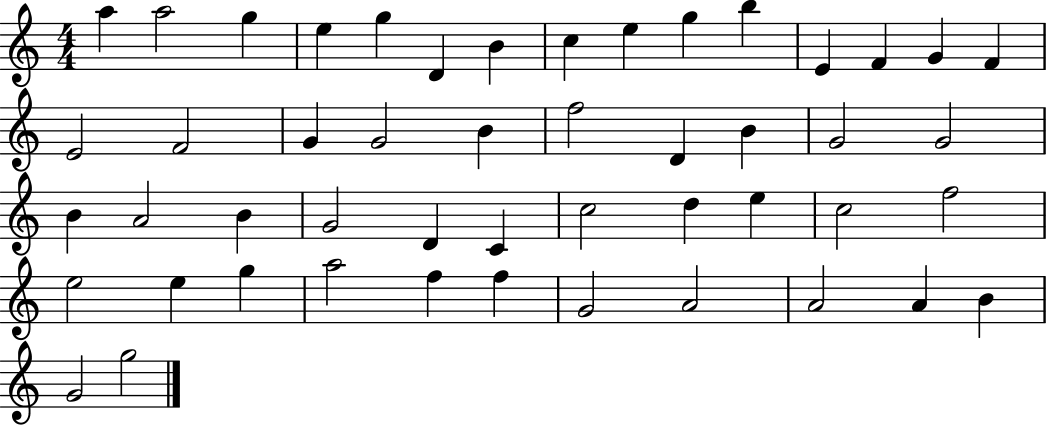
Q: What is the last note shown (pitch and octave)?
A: G5